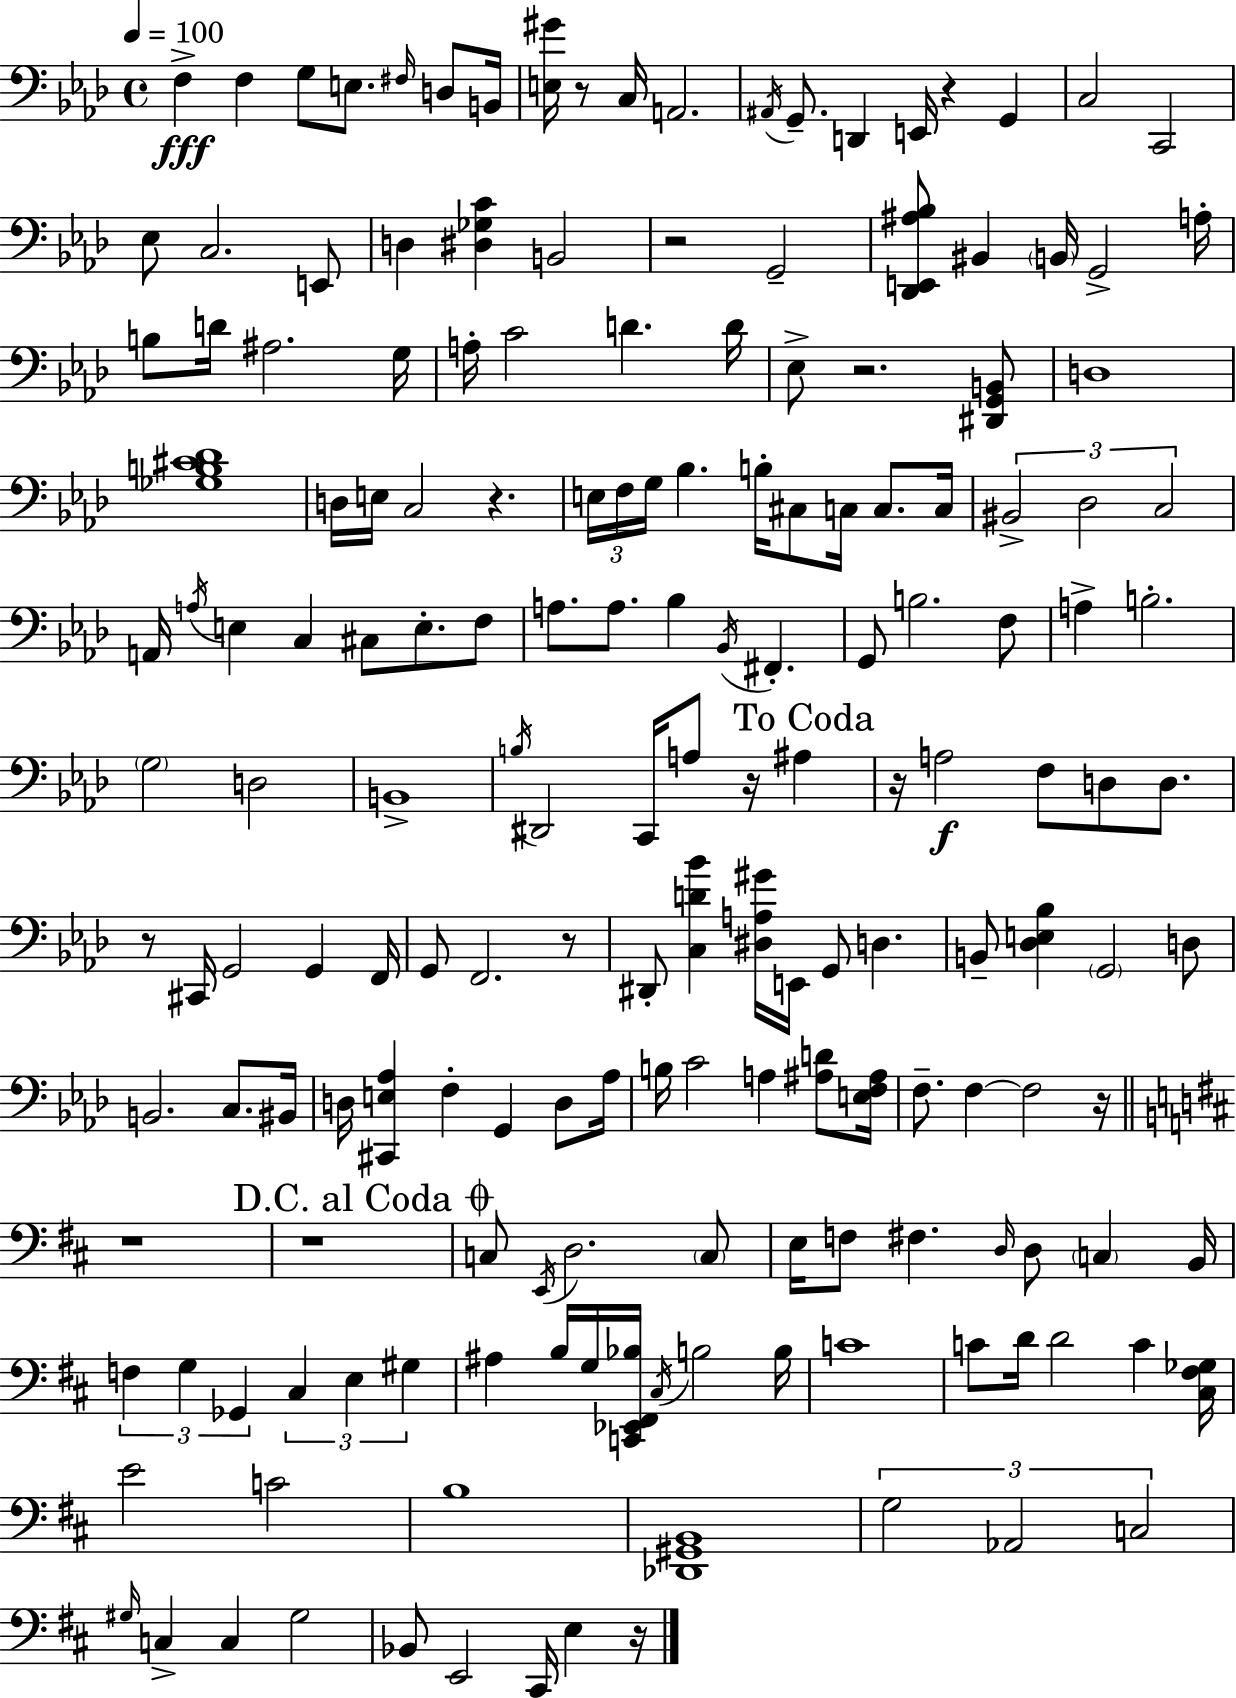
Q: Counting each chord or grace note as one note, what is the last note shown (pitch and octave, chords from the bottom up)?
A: E3